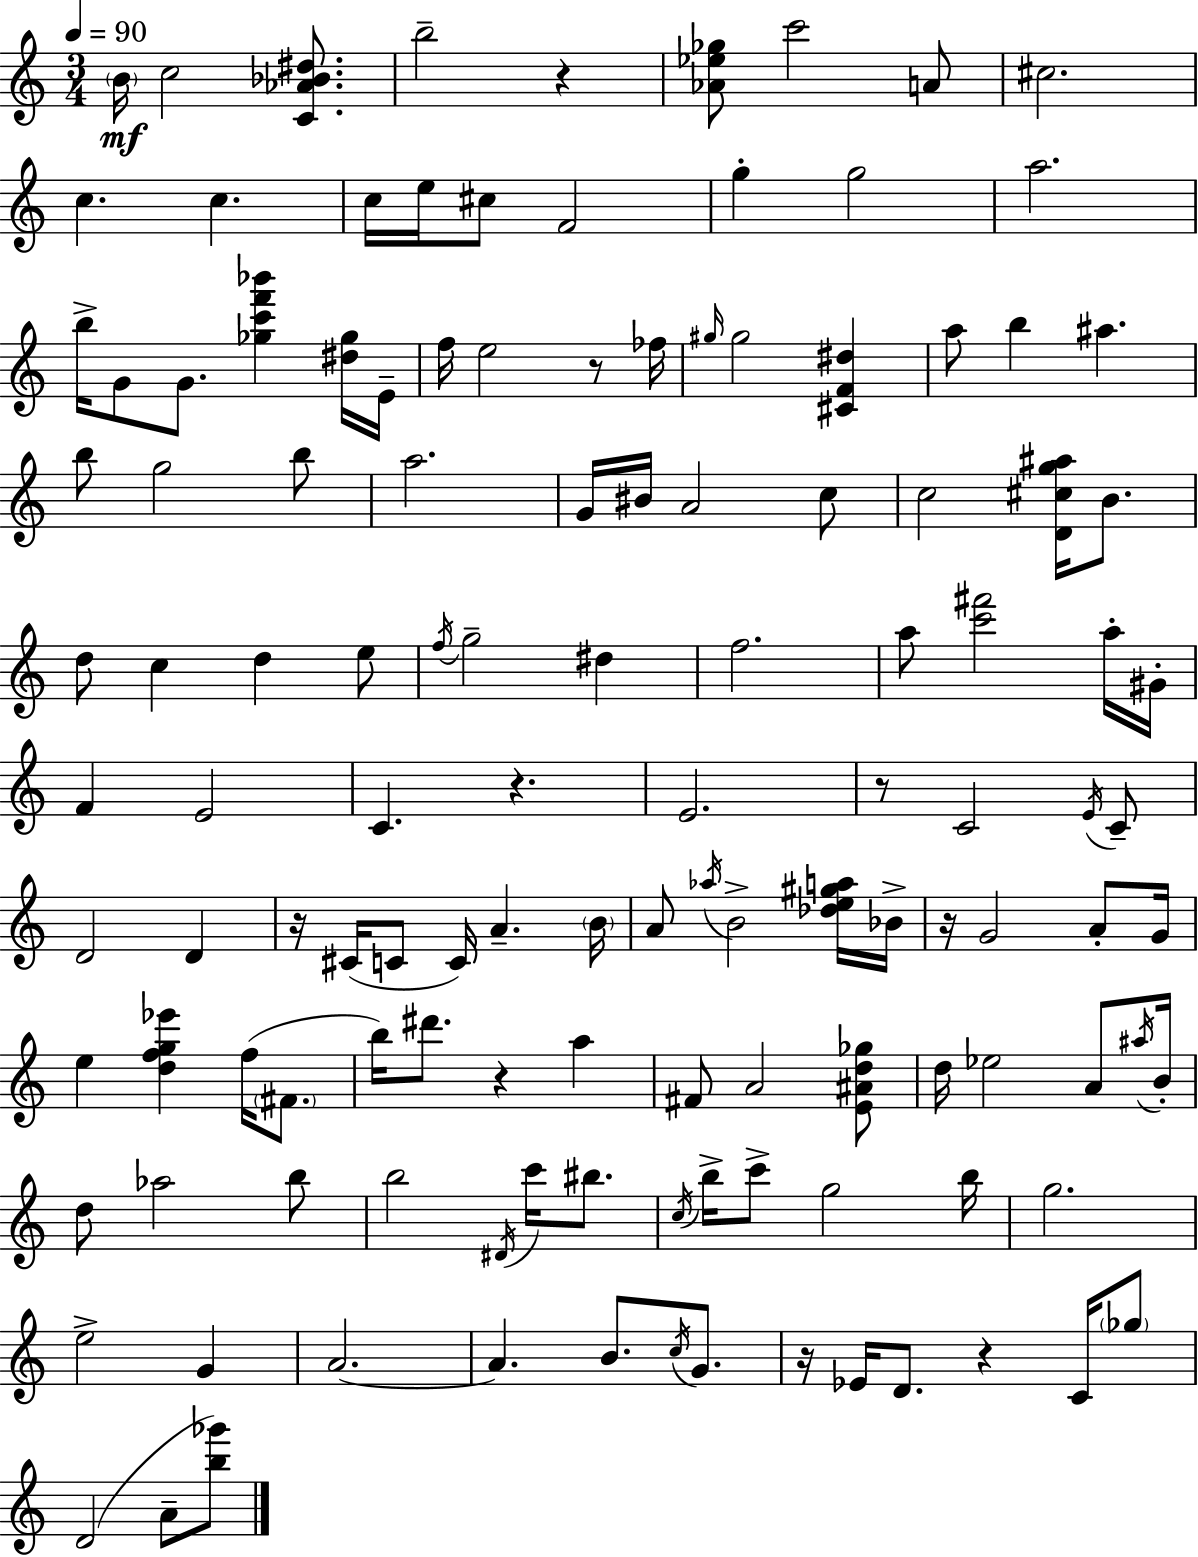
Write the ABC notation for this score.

X:1
T:
M:3/4
L:1/8
Q:1/4=90
K:Am
!mf!B/2 c4 [C_A_B^d]3/2 | !tenuto!b4 z2 | [_A_e_g] c'4 =A | ^c6 |
c3 c3 | c/2 e/2 ^c F4 | .g2 g4 | a6 |
!accent!b/2 G G3/2 [_gc'f'_b']2 [^d_g]/2 !tenuto!E/2 | f/2 e4 z _f/2 | {^g/2} ^g4 [^CF^d]2 | a b2 ^a3 |
b g4 b | a6 | G/2 ^B/2 A4 c | c4 [D^cg^a]/2 B3/2 |
d c2 d2 e | {/f/2} !tenuto!g4 ^d2 | f6 | a [c'^f']4 .a/2 .^G/2 |
F2 E4 | C3 z3 | E6 | z C4 {/E/2} !tenuto!C |
D4 D2 | z/2 (^C/2 =C =C/2) !tenuto!A3 B/2 | A {/_a/2} !accent!B4 [_de^g=a]/2 !accent!_B/2 | z/2 G4 .A G/2 |
e2 [dfg_e']2 (f/2 ^F3/2 | b/2) ^d'3/2 z2 a2 | ^F A4 [E^Ad_g] | d/2 _e4 A {/^a/2} .B/2 |
d _a4 b | b4 {/^D/2} c'/2 ^b3/2 | {/c/2} !accent!b/2 !accent!c' g4 b/2 | g6 |
!accent!e4 G2 | A6- | A3 B3/2 {/c/2} G3/2 | z/2 _E/2 D3/2 z2 C/2 _g |
(D4 !tenuto!A [b_g']) |]